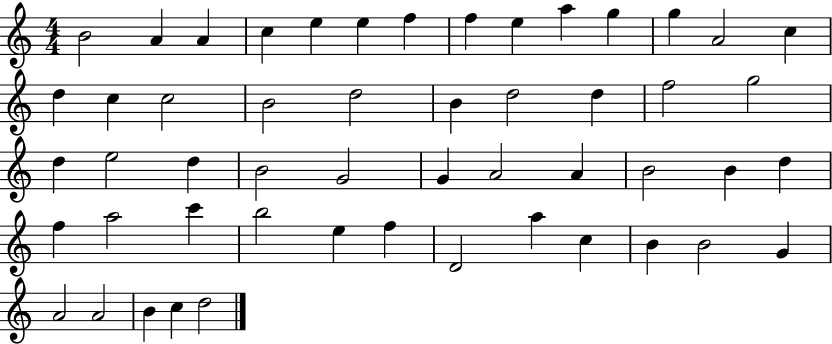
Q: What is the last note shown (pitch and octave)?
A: D5